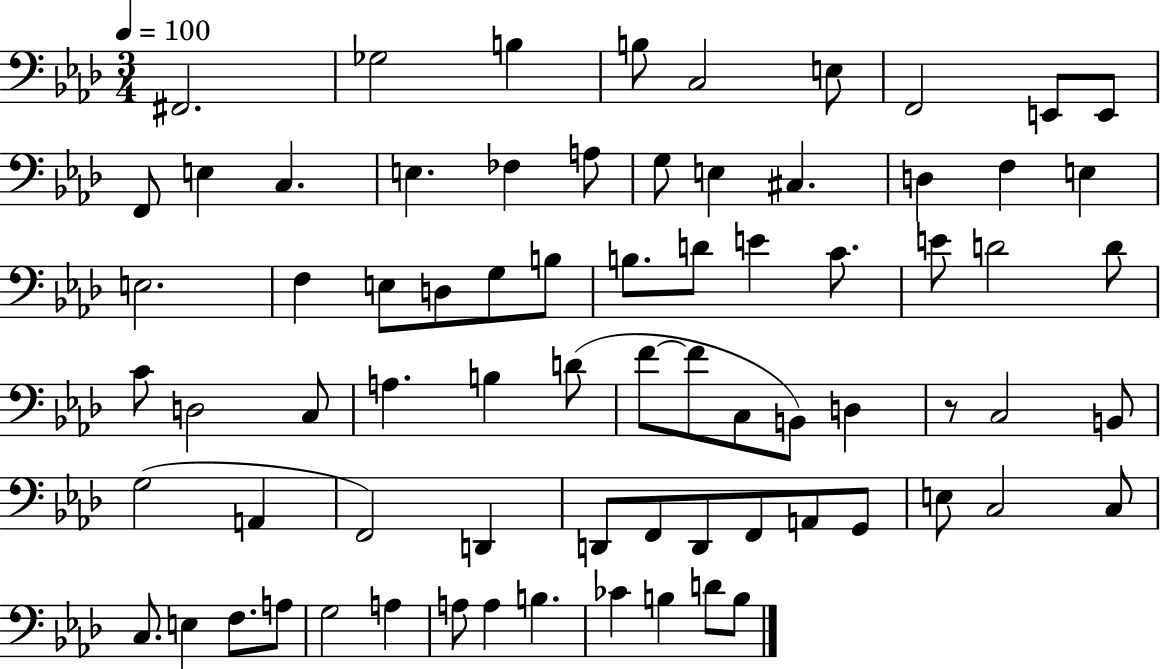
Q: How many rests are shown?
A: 1